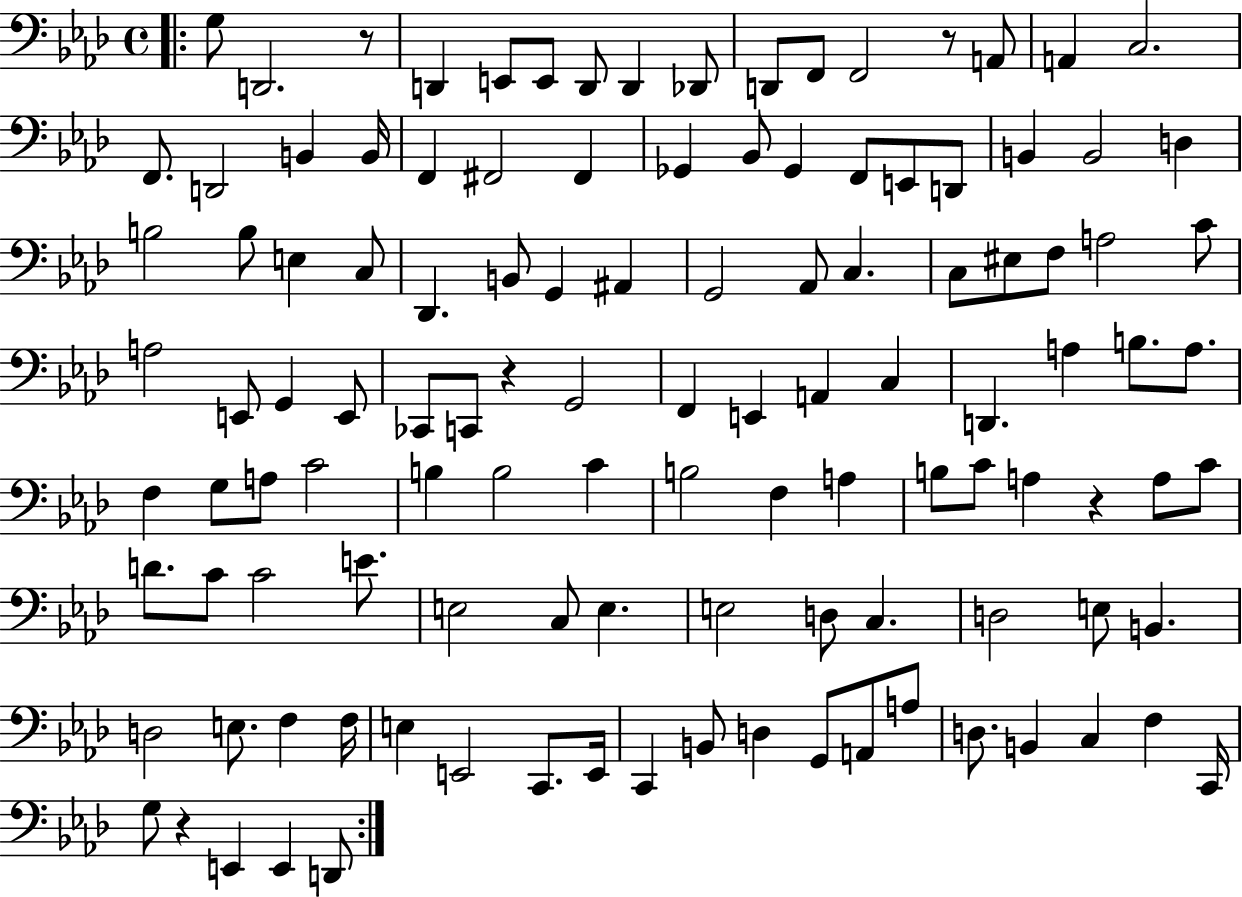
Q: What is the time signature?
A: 4/4